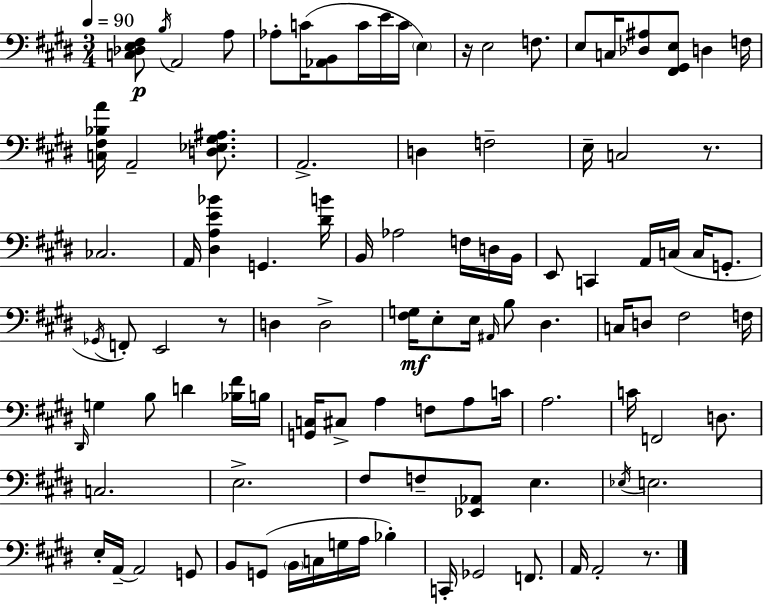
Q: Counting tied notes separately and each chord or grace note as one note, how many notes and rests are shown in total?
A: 102